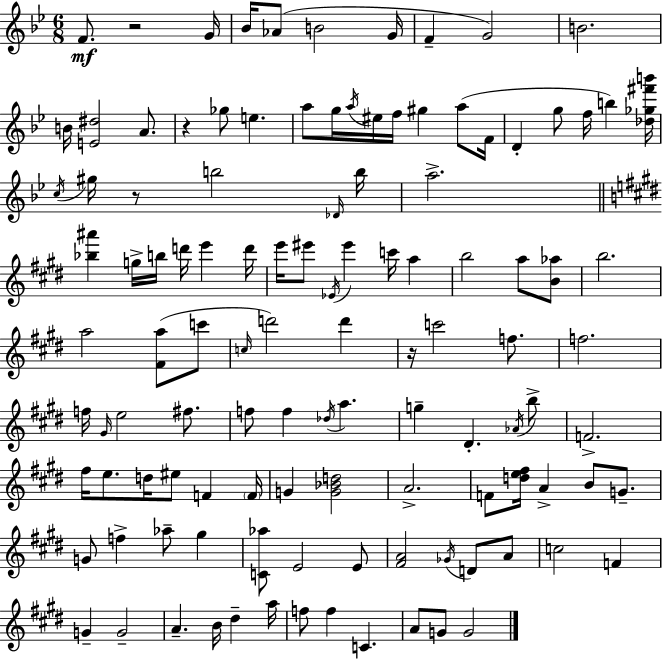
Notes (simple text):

F4/e. R/h G4/s Bb4/s Ab4/e B4/h G4/s F4/q G4/h B4/h. B4/s [E4,D#5]/h A4/e. R/q Gb5/e E5/q. A5/e G5/s {A5/s} E#5/s F5/s G#5/q A5/e F4/s D4/q G5/e F5/s B5/q [Db5,Gb5,F#6,B6]/s {C5/s} G#5/s R/e B5/h {Db4/s} B5/s A5/h. [Bb5,A#6]/q G5/s B5/s D6/s E6/q D6/s E6/s E#6/e {Eb4/s} E#6/q C6/s A5/q B5/h A5/e [B4,Ab5]/e B5/h. A5/h [F#4,A5]/e C6/e {C5/s} D6/h D6/q R/s C6/h F5/e. F5/h. F5/s {G#4/s} E5/h F#5/e. F5/e F5/q {Db5/s} A5/q. G5/q D#4/q. {Ab4/s} B5/e F4/h. F#5/s E5/e. D5/s E#5/e F4/q F4/s G4/q [G4,Bb4,D5]/h A4/h. F4/e [D5,E5,F#5]/s A4/q B4/e G4/e. G4/e F5/q Ab5/e G#5/q [C4,Ab5]/e E4/h E4/e [F#4,A4]/h {Gb4/s} D4/e A4/e C5/h F4/q G4/q G4/h A4/q. B4/s D#5/q A5/s F5/e F5/q C4/q. A4/e G4/e G4/h